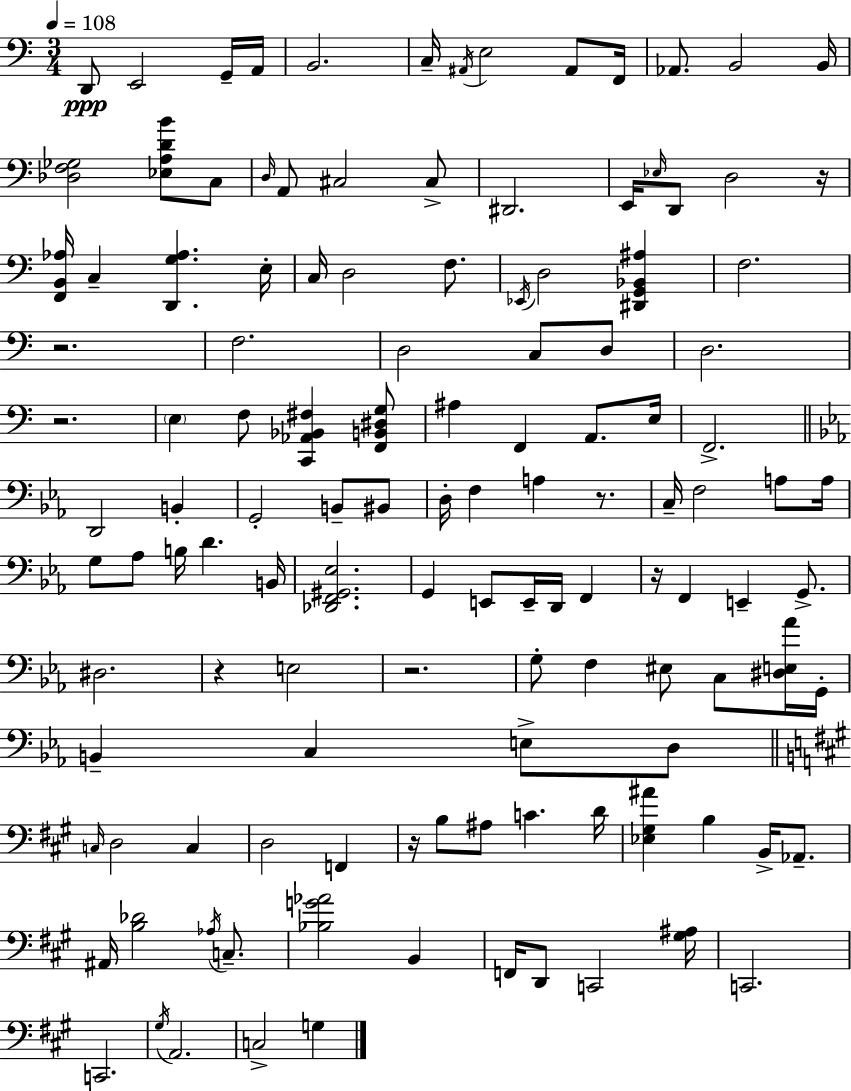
{
  \clef bass
  \numericTimeSignature
  \time 3/4
  \key c \major
  \tempo 4 = 108
  d,8\ppp e,2 g,16-- a,16 | b,2. | c16-- \acciaccatura { ais,16 } e2 ais,8 f,16 | aes,8. b,2 b,16 | \break <des f ges>2 <ees a d' b'>8 c8 | \grace { d16 } a,8 cis2 cis8-> | dis,2. | e,16 \grace { ees16 } d,8 d2 r16 | \break <f, b, aes>16 c4-- <d, g aes>4. e16-. | c16 d2 f8. | \acciaccatura { ees,16 } d2 <dis, g, bes, ais>4 | f2. | \break r2. | f2. | d2 c8 d8 | d2. | \break r2. | \parenthesize e4 f8 <c, aes, bes, fis>4 <f, b, dis g>8 | ais4 f,4 a,8. e16 | f,2.-> | \break \bar "||" \break \key c \minor d,2 b,4-. | g,2-. b,8-- bis,8 | d16-. f4 a4 r8. | c16-- f2 a8 a16 | \break g8 aes8 b16 d'4. b,16 | <des, f, gis, ees>2. | g,4 e,8 e,16-- d,16 f,4 | r16 f,4 e,4-- g,8.-> | \break dis2. | r4 e2 | r2. | g8-. f4 eis8 c8 <dis e aes'>16 g,16-. | \break b,4-- c4 e8-> d8 | \bar "||" \break \key a \major \grace { c16 } d2 c4 | d2 f,4 | r16 b8 ais8 c'4. d'16 | <ees gis ais'>4 b4 b,16-> aes,8.-- | \break ais,16 <b des'>2 \acciaccatura { aes16 } c8.-- | <bes g' aes'>2 b,4 | f,16 d,8 c,2 <gis ais>16 | c,2. | \break c,2. | \acciaccatura { gis16 } a,2. | c2-> g4 | \bar "|."
}